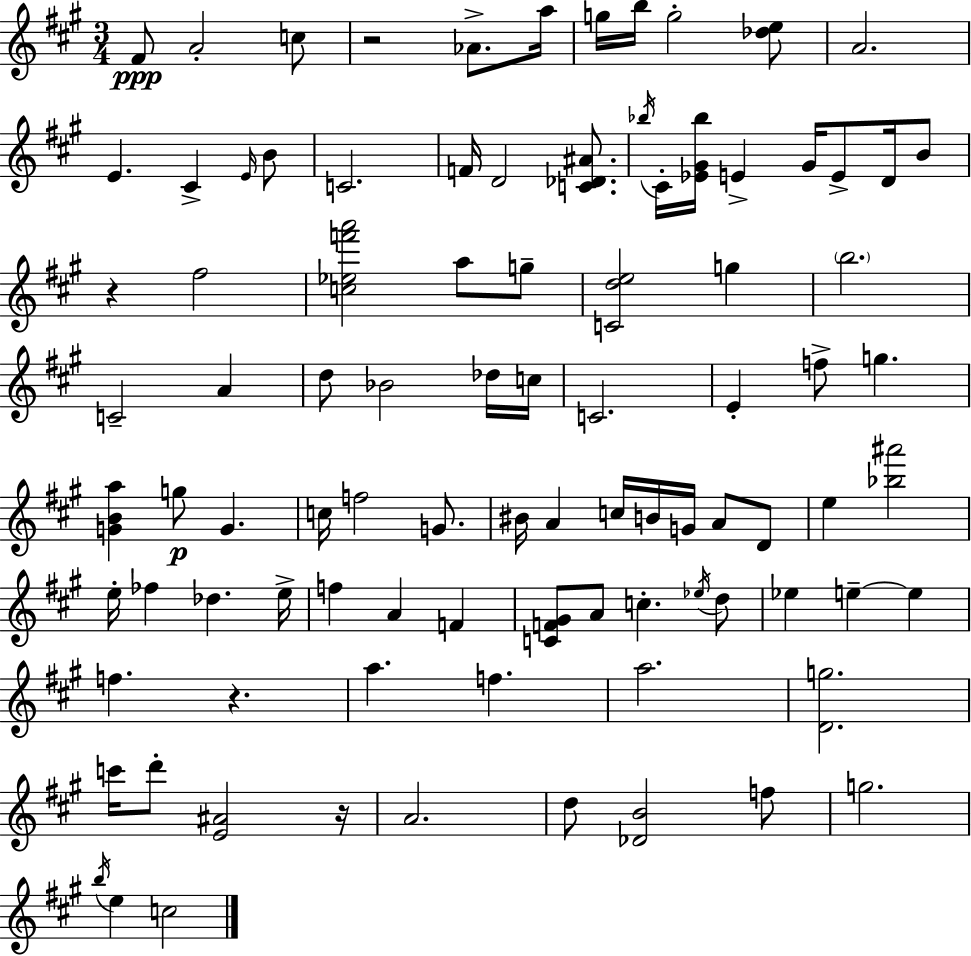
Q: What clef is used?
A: treble